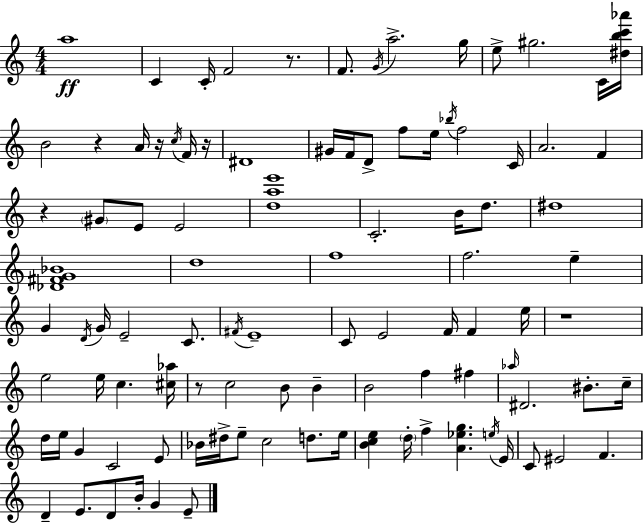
{
  \clef treble
  \numericTimeSignature
  \time 4/4
  \key a \minor
  a''1\ff | c'4 c'16-. f'2 r8. | f'8. \acciaccatura { g'16 } a''2.-> g''16 | e''8-> gis''2. c'16 <dis'' b'' c''' aes'''>16 | \break b'2 r4 a'16 r16 \acciaccatura { c''16 } f'16 r16 | dis'1 | gis'16 f'16 d'8-> f''8 e''16 \acciaccatura { bes''16 } f''2 c'16 | a'2. f'4 | \break r4 \parenthesize gis'8 e'8 e'2 | <d'' a'' e'''>1 | c'2.-. b'16 d''8. | dis''1 | \break <des' fis' g' bes'>1 | d''1 | f''1 | f''2. e''4-- | \break g'4 \acciaccatura { d'16 } g'16 e'2-- c'8. | \acciaccatura { fis'16 } e'1-- | c'8 e'2 f'16 f'4 e''16 | r1 | \break e''2 e''16 c''4. <cis'' aes''>16 | r8 c''2 b'8 b'4-- | b'2 f''4 fis''4 | \grace { aes''16 } dis'2. bis'8.-. c''16-- | \break d''16 e''16 g'4 c'2 e'8 | bes'16 dis''16-> e''8-- c''2 d''8. e''16 | <b' c'' e''>4 \parenthesize d''16-. f''4-> <a' ees'' g''>4. \acciaccatura { e''16 } e'16 | c'8 eis'2 f'4. | \break d'4-- e'8. d'8 b'16-. g'4 e'8-- | \bar "|."
}